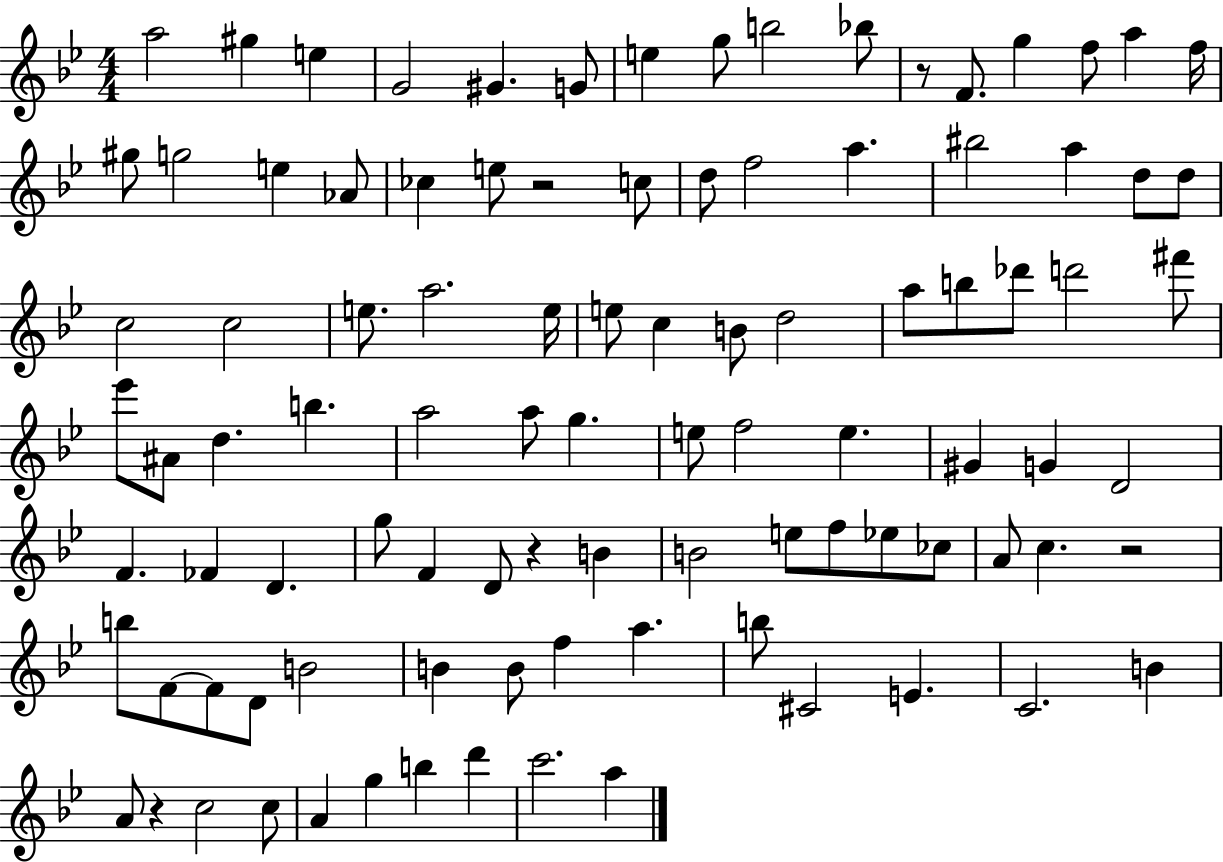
{
  \clef treble
  \numericTimeSignature
  \time 4/4
  \key bes \major
  a''2 gis''4 e''4 | g'2 gis'4. g'8 | e''4 g''8 b''2 bes''8 | r8 f'8. g''4 f''8 a''4 f''16 | \break gis''8 g''2 e''4 aes'8 | ces''4 e''8 r2 c''8 | d''8 f''2 a''4. | bis''2 a''4 d''8 d''8 | \break c''2 c''2 | e''8. a''2. e''16 | e''8 c''4 b'8 d''2 | a''8 b''8 des'''8 d'''2 fis'''8 | \break ees'''8 ais'8 d''4. b''4. | a''2 a''8 g''4. | e''8 f''2 e''4. | gis'4 g'4 d'2 | \break f'4. fes'4 d'4. | g''8 f'4 d'8 r4 b'4 | b'2 e''8 f''8 ees''8 ces''8 | a'8 c''4. r2 | \break b''8 f'8~ f'8 d'8 b'2 | b'4 b'8 f''4 a''4. | b''8 cis'2 e'4. | c'2. b'4 | \break a'8 r4 c''2 c''8 | a'4 g''4 b''4 d'''4 | c'''2. a''4 | \bar "|."
}